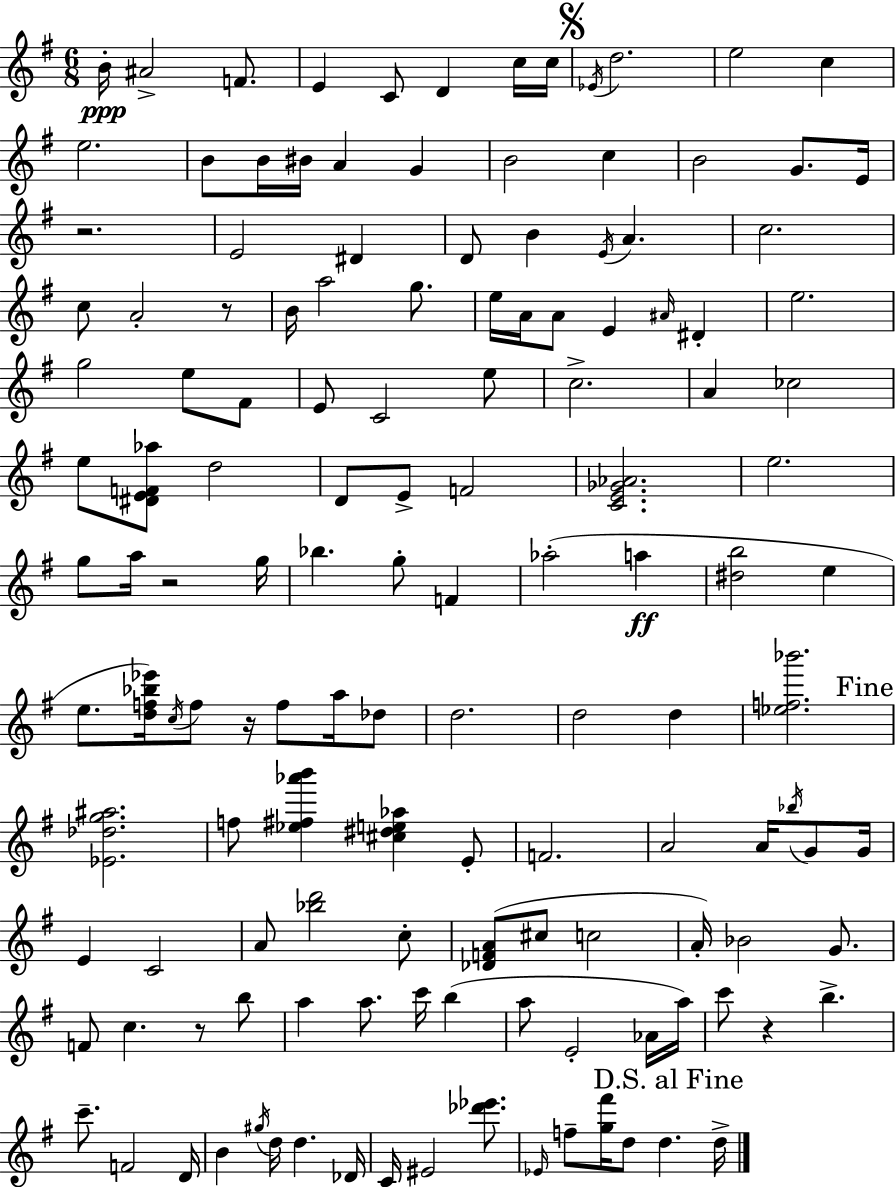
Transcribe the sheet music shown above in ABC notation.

X:1
T:
M:6/8
L:1/8
K:Em
!ppp!.B/2 !accent!^A4 =F3/2 | E2 C D2 c/2 c/2 !segno!| {/_E/2} d6 | e4 c2 |
e6 | B B/2 ^B/2 A2 G2 | B4 c2 | B4 G3/2 E/2 |
z6 | E4 ^D2 | D B2 {/E/2} A3 | c6 |
c .A4 z | B/2 a4 g3/2 | e/2 A/2 A E2 {^A/2} .^D2 | e6 |
g4 e F | E C4 e | !accent!c6 | A2 _c4 |
e [^DE=F_a] =d4 | D !accent!E =F4 | [CE_G_A]6 | e6 |
g a/2 z4 g/2 | _b3 .g =F2 | (._a4 !ff!=a2 | [^db]4 e2 |
e3/2 [d=f_b_e']/2) {/c/2} =f z/2 =f a/2 _d | d6 | d4 d2 | [_e=f_b']6 "^Fine"|
[_E_dg^a]6 | =f [_e^f_a'b']2 [^c^d=e_a]2 .=E | =F6 | A4 A/2 {/_b/2} G G/2 |
E2 C4 | A [_bd']4 .c | ([_D=FA] ^c =c4 | .A/2) _B4 G3/2 |
=F c3 z b | a2 a3/2 c'/2 (b2 | a .E4 _A/2 =a/2) | c' z2 !accent!b3 |
!tenuto!c'3/2 =F4 D/2 | B2 {/^g/2} d/2 d3 _D/2 | C/2 ^E4 [_d'_e']3/2 | {_E/2} !tenuto!=f [g^f']/2 d d3 !accent!d/2 "^D.S. al Fine"|]